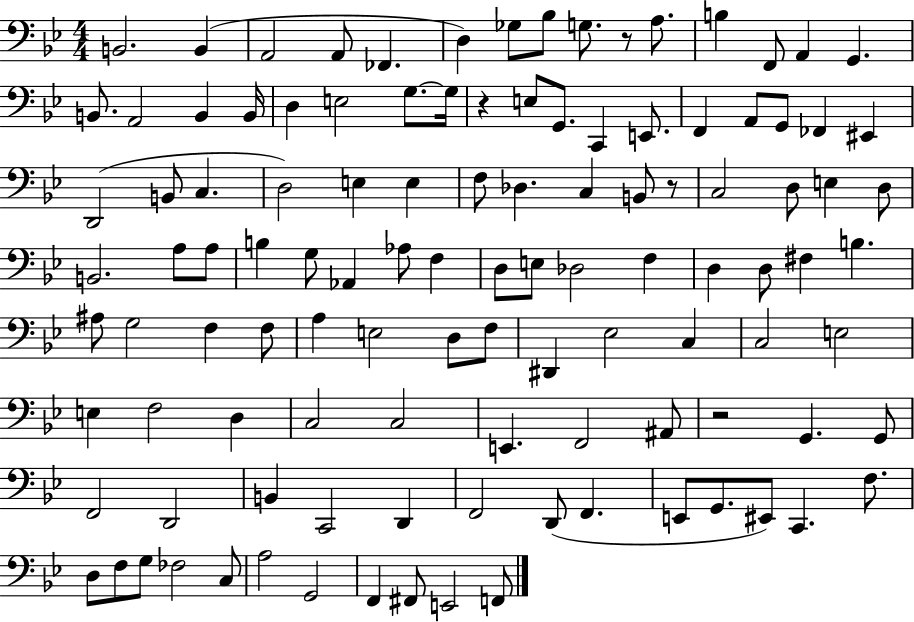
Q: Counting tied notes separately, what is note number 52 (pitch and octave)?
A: Ab3